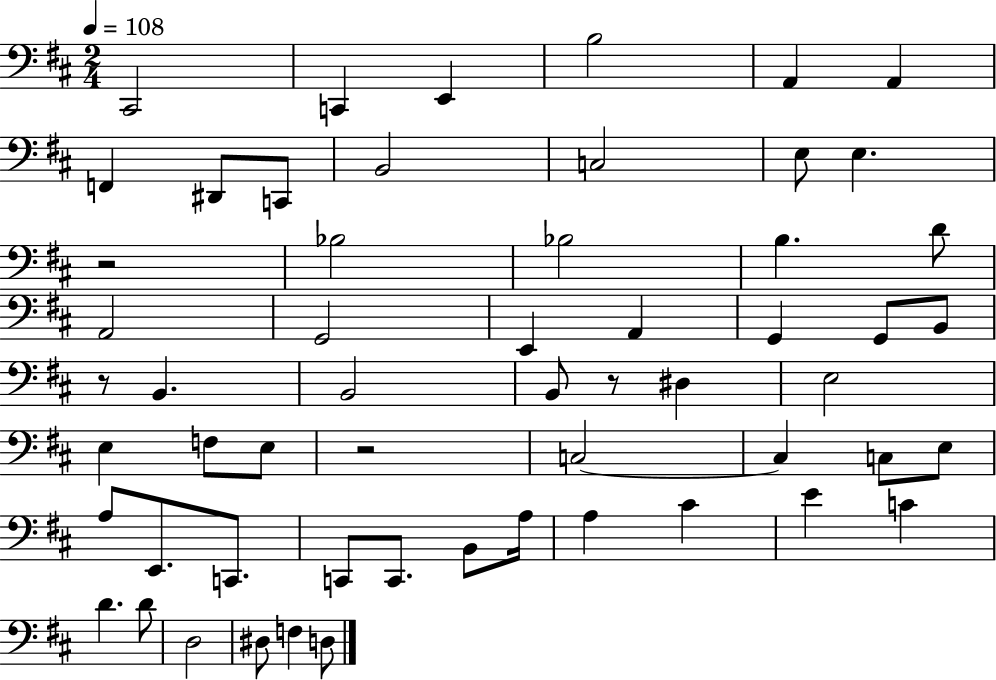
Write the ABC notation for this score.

X:1
T:
M:2/4
L:1/8
Q:1/4=108
K:D clef=bass
C,,4 | =C,,2 E,,2 | B,4 | A,,2 A,,2 |
=F,,2 ^D,, =C,, | B,,4 | =C,4 | E, E,3 |
z4 | _B,4 | _B,4 | B,3 D |
A,,4 | G,,4 | E,,2 A,,2 | G,,2 G,, B,, |
z B,,3 | B,,4 | B,, z ^D,2 | E,4 |
E,2 =F, E, | z4 | =C,4- | =C,2 =C, E, |
A, E,,3/2 =C,,3/2 | =C,, =C,,3/2 B,, A,/2 | A,2 C2 | E2 =C2 |
D3 D | D,4 | ^D, =F,2 =D, |]